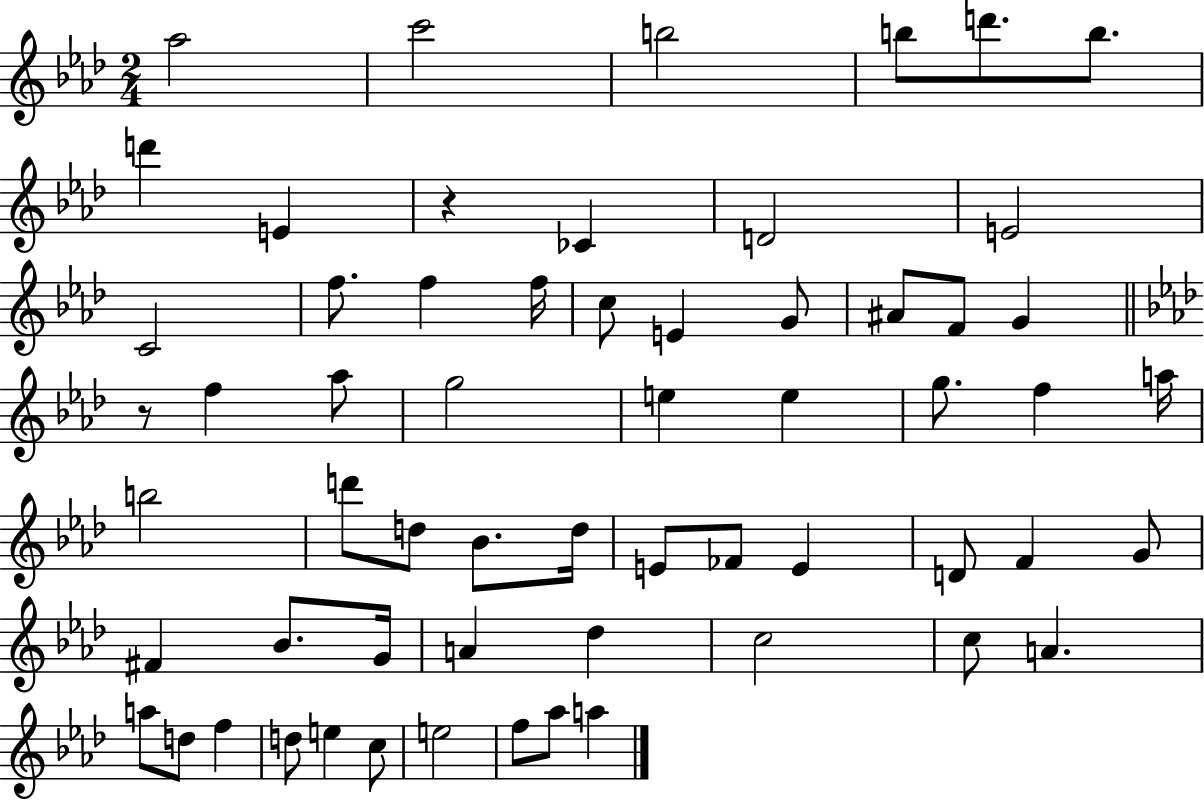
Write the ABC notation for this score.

X:1
T:
M:2/4
L:1/8
K:Ab
a4 | c'4 | =b4 | =b =d'3/2 =b3/2 |
=d'2 =E2 | z2 _C2 | =D4 | =E4 |
C4 | f3/2 f2 f/2 | c =E2 G | ^A F G2 ||
K:Fm
z f2 a | g4 | =e2 =e2 | g3/2 f2 =a/2 |
=b4 | =d' =d B3/2 =d/2 | =E _F =E2 | =D F2 G |
^F2 B3/2 G/2 | =A2 d2 | c4 | c =A3 |
=a =d f2 | =d =e2 c | =e4 | f a =a2 |]